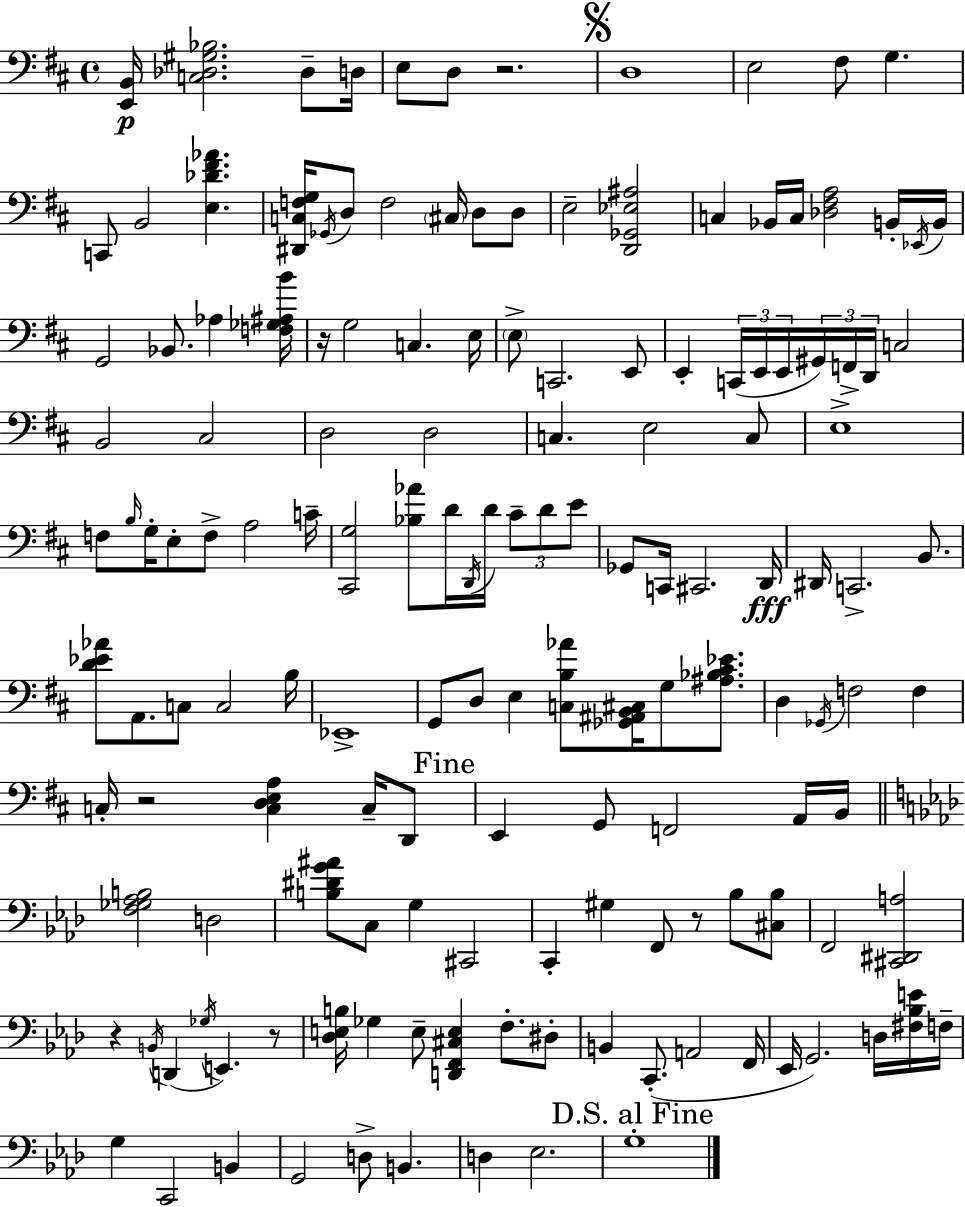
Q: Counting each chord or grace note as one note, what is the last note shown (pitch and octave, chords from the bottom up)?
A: G3